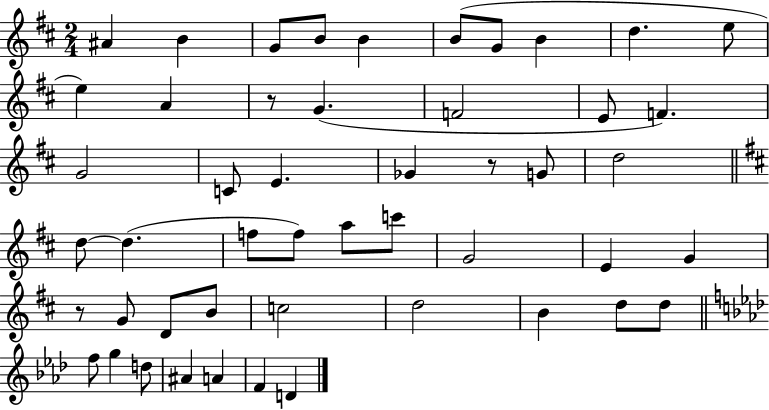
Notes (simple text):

A#4/q B4/q G4/e B4/e B4/q B4/e G4/e B4/q D5/q. E5/e E5/q A4/q R/e G4/q. F4/h E4/e F4/q. G4/h C4/e E4/q. Gb4/q R/e G4/e D5/h D5/e D5/q. F5/e F5/e A5/e C6/e G4/h E4/q G4/q R/e G4/e D4/e B4/e C5/h D5/h B4/q D5/e D5/e F5/e G5/q D5/e A#4/q A4/q F4/q D4/q